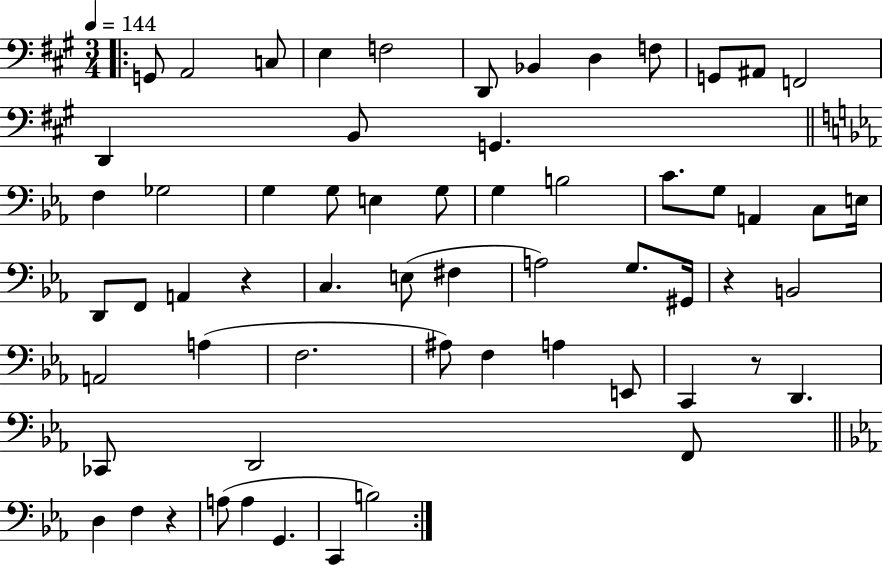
G2/e A2/h C3/e E3/q F3/h D2/e Bb2/q D3/q F3/e G2/e A#2/e F2/h D2/q B2/e G2/q. F3/q Gb3/h G3/q G3/e E3/q G3/e G3/q B3/h C4/e. G3/e A2/q C3/e E3/s D2/e F2/e A2/q R/q C3/q. E3/e F#3/q A3/h G3/e. G#2/s R/q B2/h A2/h A3/q F3/h. A#3/e F3/q A3/q E2/e C2/q R/e D2/q. Cb2/e D2/h F2/e D3/q F3/q R/q A3/e A3/q G2/q. C2/q B3/h